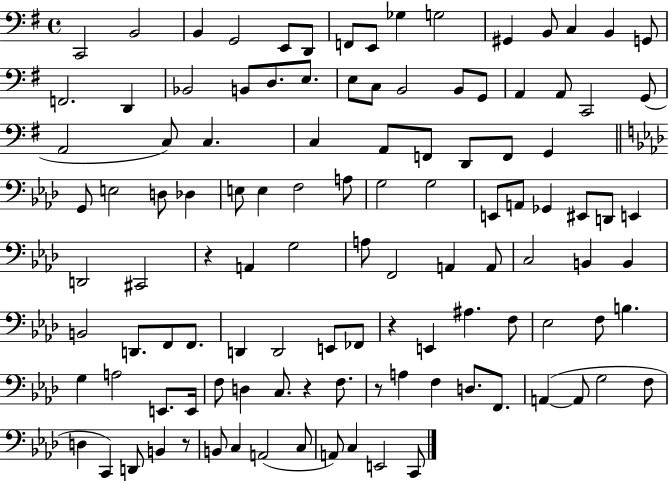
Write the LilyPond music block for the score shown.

{
  \clef bass
  \time 4/4
  \defaultTimeSignature
  \key g \major
  c,2 b,2 | b,4 g,2 e,8 d,8 | f,8 e,8 ges4 g2 | gis,4 b,8 c4 b,4 g,8 | \break f,2. d,4 | bes,2 b,8 d8. e8. | e8 c8 b,2 b,8 g,8 | a,4 a,8 c,2 g,8( | \break a,2 c8) c4. | c4 a,8 f,8 d,8 f,8 g,4 | \bar "||" \break \key f \minor g,8 e2 d8 des4 | e8 e4 f2 a8 | g2 g2 | e,8 a,8 ges,4 eis,8 d,8 e,4 | \break d,2 cis,2 | r4 a,4 g2 | a8 f,2 a,4 a,8 | c2 b,4 b,4 | \break b,2 d,8. f,8 f,8. | d,4 d,2 e,8 fes,8 | r4 e,4 ais4. f8 | ees2 f8 b4. | \break g4 a2 e,8. e,16 | f8 d4 c8. r4 f8. | r8 a4 f4 d8. f,8. | a,4~( a,8 g2 f8 | \break d4 c,4) d,8 b,4 r8 | b,8 c4 a,2( c8 | a,8) c4 e,2 c,8 | \bar "|."
}